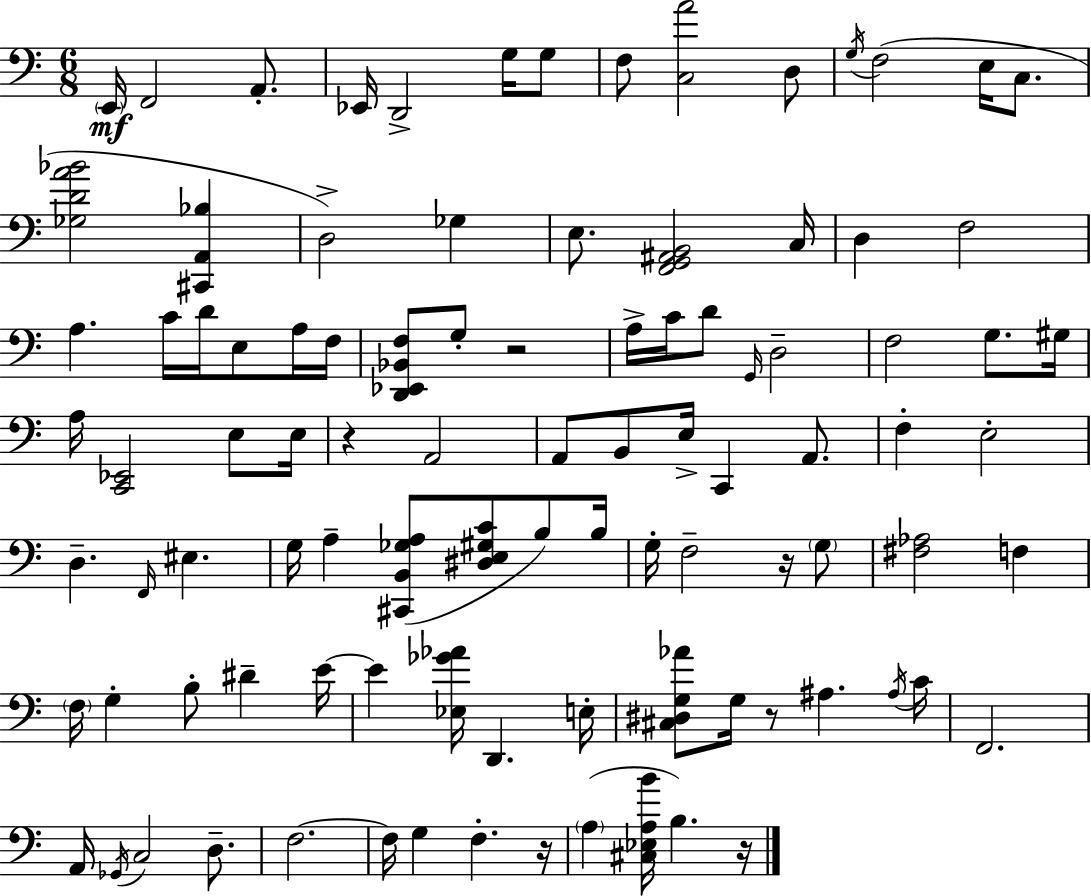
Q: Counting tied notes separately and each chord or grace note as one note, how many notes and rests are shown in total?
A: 97